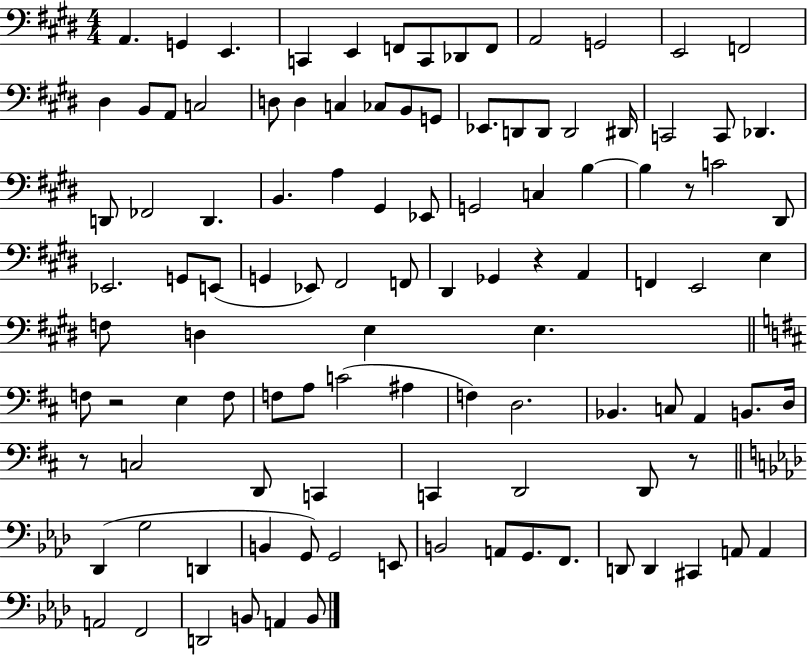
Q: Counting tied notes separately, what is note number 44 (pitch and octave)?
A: D#2